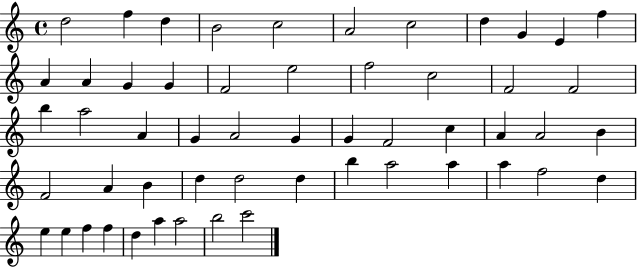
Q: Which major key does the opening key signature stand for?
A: C major